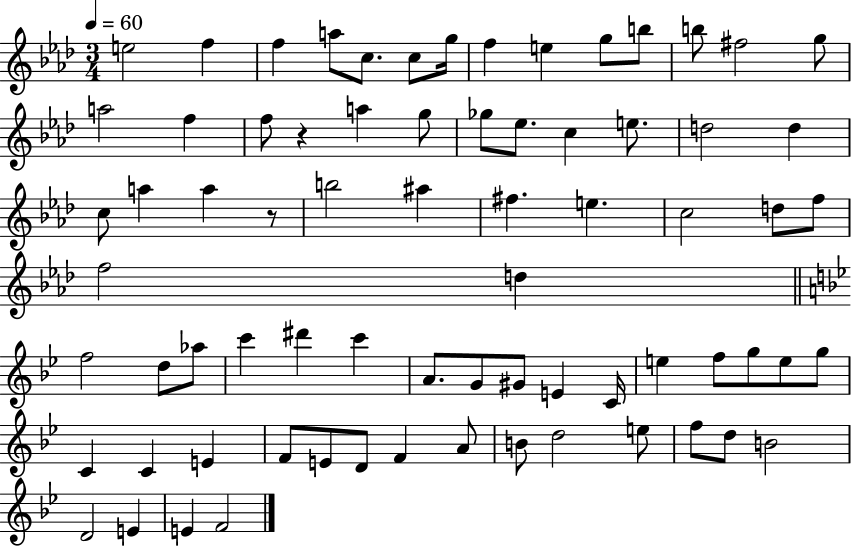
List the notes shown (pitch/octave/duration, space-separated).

E5/h F5/q F5/q A5/e C5/e. C5/e G5/s F5/q E5/q G5/e B5/e B5/e F#5/h G5/e A5/h F5/q F5/e R/q A5/q G5/e Gb5/e Eb5/e. C5/q E5/e. D5/h D5/q C5/e A5/q A5/q R/e B5/h A#5/q F#5/q. E5/q. C5/h D5/e F5/e F5/h D5/q F5/h D5/e Ab5/e C6/q D#6/q C6/q A4/e. G4/e G#4/e E4/q C4/s E5/q F5/e G5/e E5/e G5/e C4/q C4/q E4/q F4/e E4/e D4/e F4/q A4/e B4/e D5/h E5/e F5/e D5/e B4/h D4/h E4/q E4/q F4/h